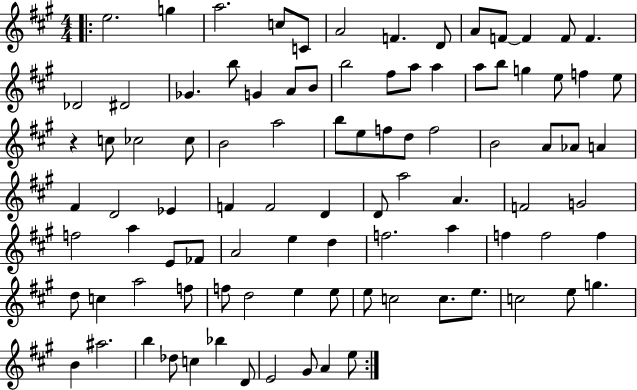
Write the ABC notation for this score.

X:1
T:
M:4/4
L:1/8
K:A
|: e6 =g2 | a6 =c =C | A4 =F3 D | A =F- =F2 =F =F3 |
_D4 ^D4 | _G3 b =G2 A B | b4 f a a2 | a b =g2 e =f2 e |
z2 =c _c4 _c | B4 a4 | b e =f d =f4 | B4 A _A =A2 |
F2 D4 _E2 | =F2 =F4 D2 | D a4 A3 | =F4 =G4 |
=f4 a2 E _F | A4 e2 d2 | =f6 a2 | =f2 =f4 =f2 |
d =c2 a4 =f | =f d4 e2 e | e =c4 =c3/2 e3/2 | =c4 e =g3 |
B2 ^a6 | b2 _d =c2 _b2 =D | E4 G A2 e :|